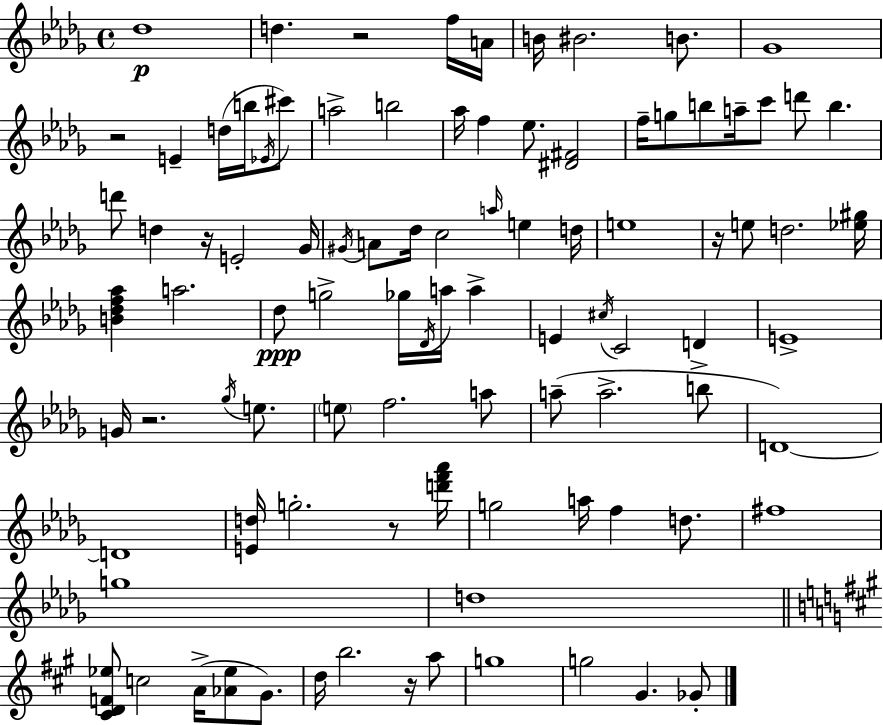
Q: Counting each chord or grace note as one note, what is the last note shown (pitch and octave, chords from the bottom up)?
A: Gb4